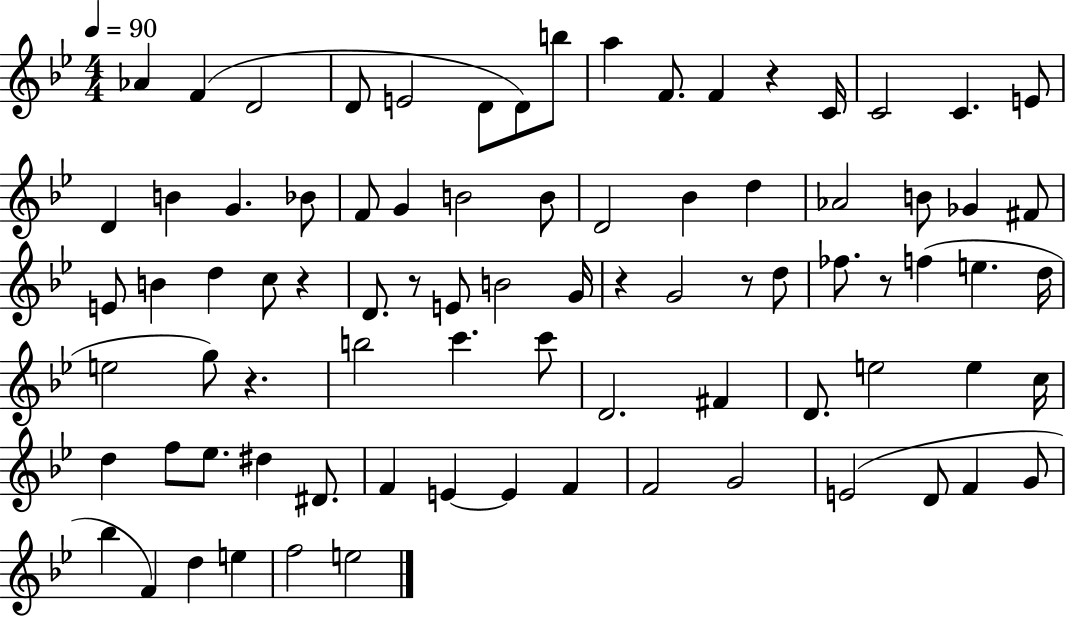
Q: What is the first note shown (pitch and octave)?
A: Ab4